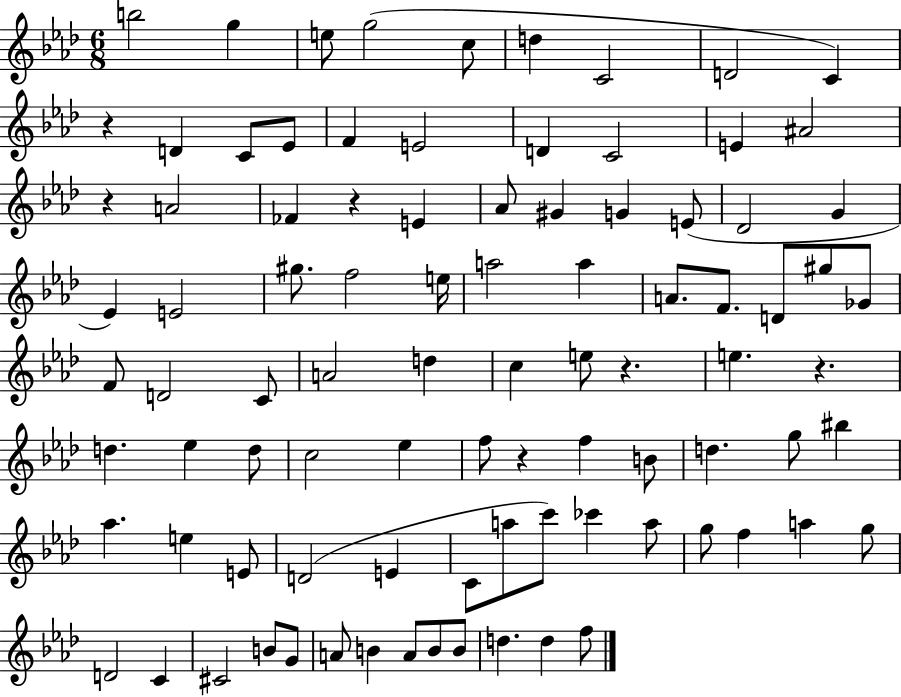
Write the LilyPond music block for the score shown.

{
  \clef treble
  \numericTimeSignature
  \time 6/8
  \key aes \major
  b''2 g''4 | e''8 g''2( c''8 | d''4 c'2 | d'2 c'4) | \break r4 d'4 c'8 ees'8 | f'4 e'2 | d'4 c'2 | e'4 ais'2 | \break r4 a'2 | fes'4 r4 e'4 | aes'8 gis'4 g'4 e'8( | des'2 g'4 | \break ees'4) e'2 | gis''8. f''2 e''16 | a''2 a''4 | a'8. f'8. d'8 gis''8 ges'8 | \break f'8 d'2 c'8 | a'2 d''4 | c''4 e''8 r4. | e''4. r4. | \break d''4. ees''4 d''8 | c''2 ees''4 | f''8 r4 f''4 b'8 | d''4. g''8 bis''4 | \break aes''4. e''4 e'8 | d'2( e'4 | c'8 a''8 c'''8) ces'''4 a''8 | g''8 f''4 a''4 g''8 | \break d'2 c'4 | cis'2 b'8 g'8 | a'8 b'4 a'8 b'8 b'8 | d''4. d''4 f''8 | \break \bar "|."
}